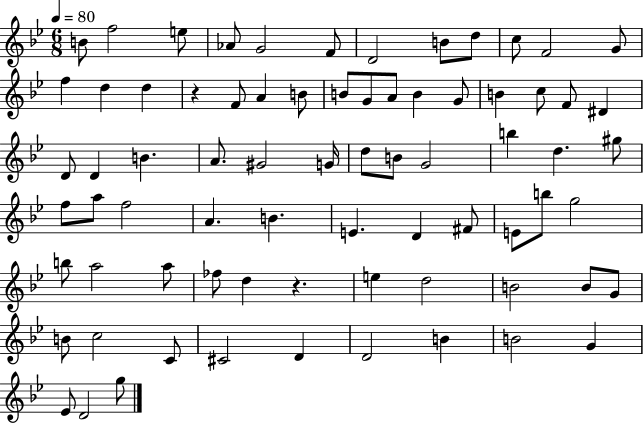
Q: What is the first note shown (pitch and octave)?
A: B4